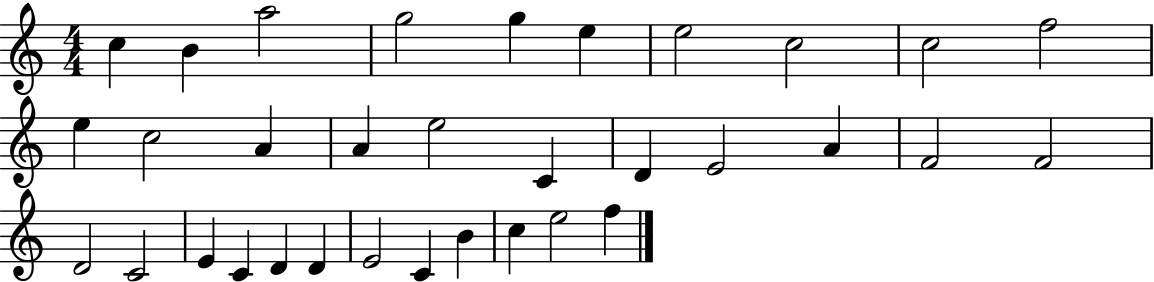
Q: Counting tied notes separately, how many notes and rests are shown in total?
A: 33